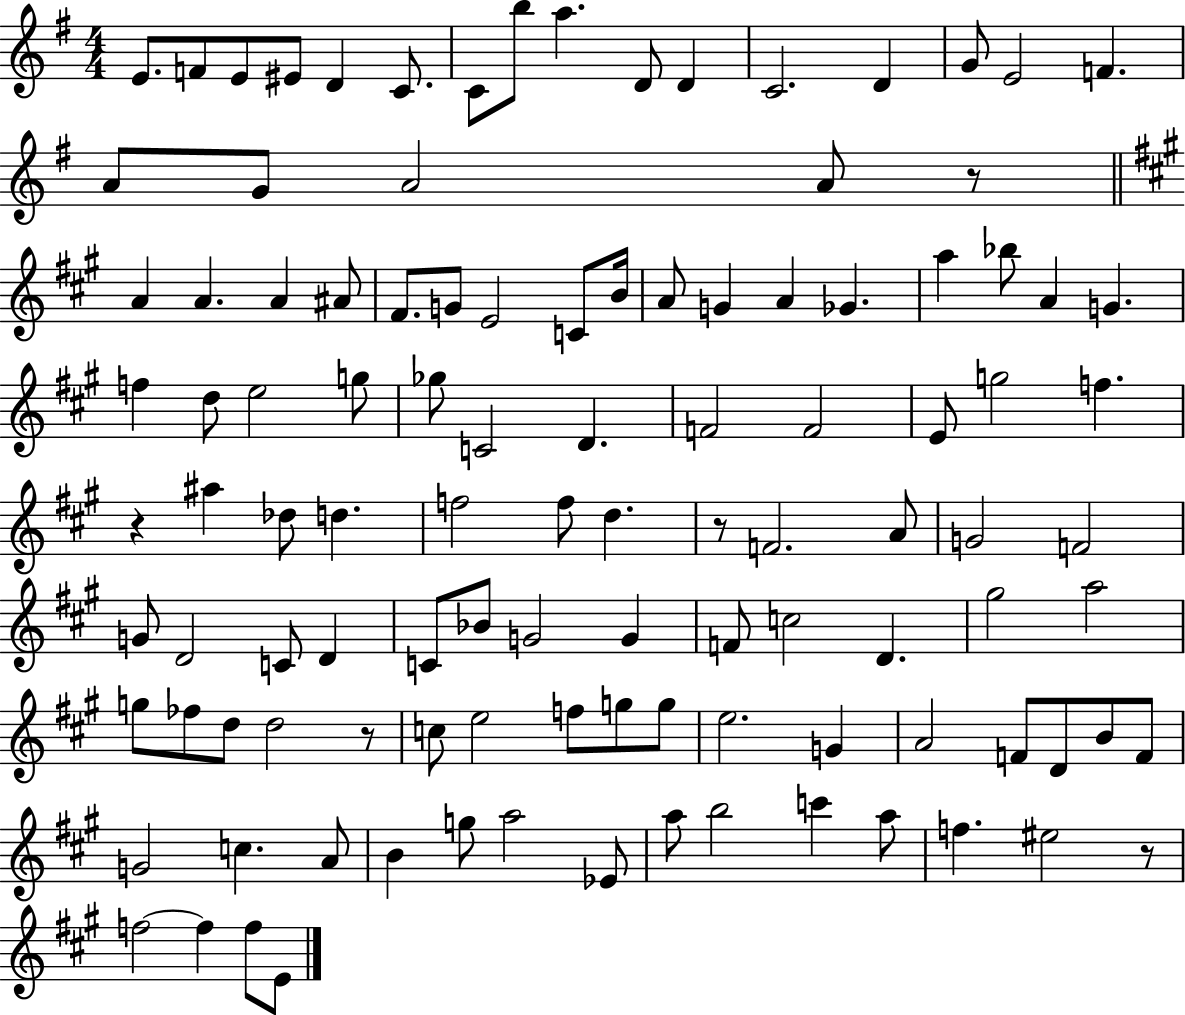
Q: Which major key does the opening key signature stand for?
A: G major